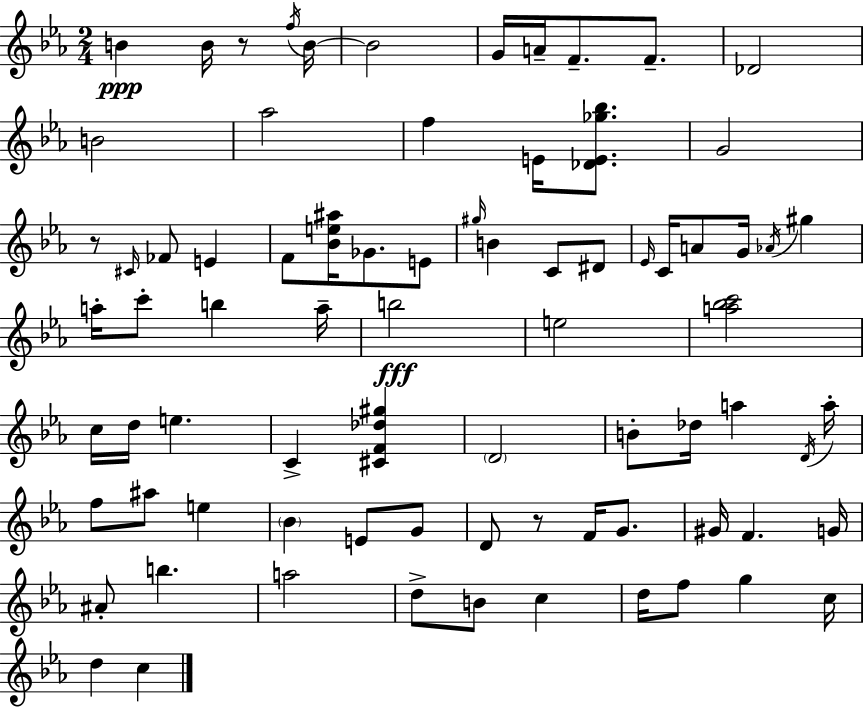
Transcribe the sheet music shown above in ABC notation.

X:1
T:
M:2/4
L:1/8
K:Cm
!ppp!=B2 =B/2 z {/f/2} =B/2- | =B4 | G/2 !tenuto!=A/2 !tenuto!F3/2 !tenuto!F3/2 | _D4 |
=B4 | a4 | f2 =E/2 [_D=E_gb]3/2 | G4 |
z {^C/2} _F =E2 | F [B=e^a]/2 _G3/2 =E | {^g/2} =B2 C ^D | {E/2} C/2 =A G/2 {/_A/2} ^g2 |
.=a/2 .c' =b2 !tenuto!=a/2 | !fff!=b4 | =e4 | [=abc']4 |
c/2 d/2 =e3 | !accent!C2 [^CF_d^g]2 | D4 | .=B _d/2 =a2 {/=D/2} .=a/2 |
f ^a =e2 | B2 =E G | D z F/2 G3/2 | ^G/2 F3 =G/2 |
.^A =b3 | =a4 | !accent!d =B c2 | d/2 f g2 c/2 |
d2 c2 |]